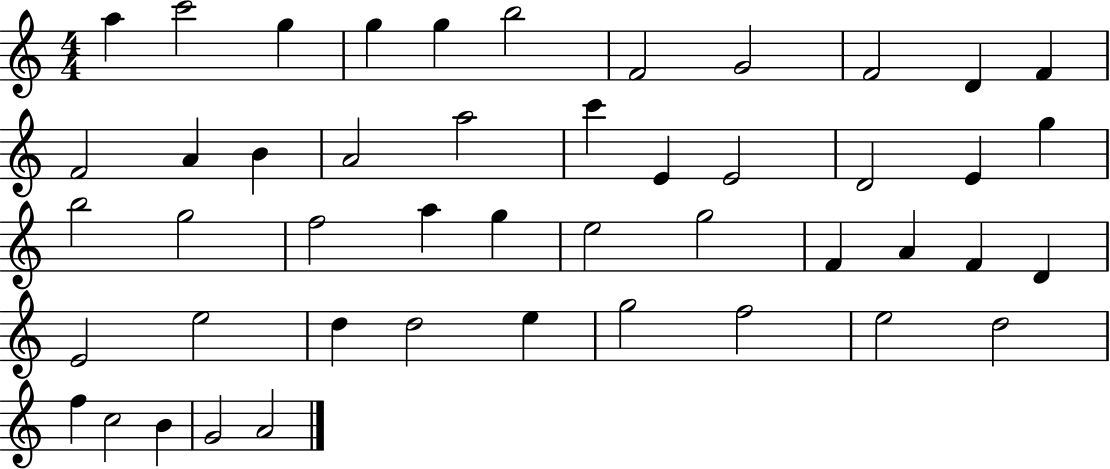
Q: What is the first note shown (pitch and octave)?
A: A5